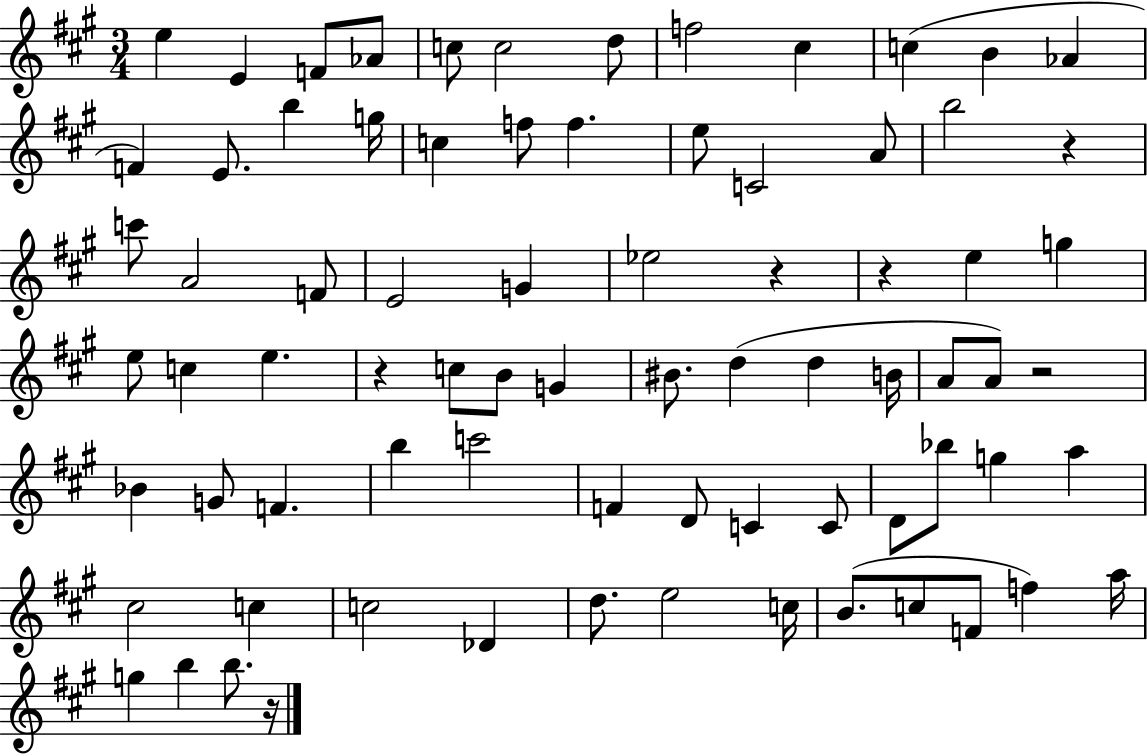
E5/q E4/q F4/e Ab4/e C5/e C5/h D5/e F5/h C#5/q C5/q B4/q Ab4/q F4/q E4/e. B5/q G5/s C5/q F5/e F5/q. E5/e C4/h A4/e B5/h R/q C6/e A4/h F4/e E4/h G4/q Eb5/h R/q R/q E5/q G5/q E5/e C5/q E5/q. R/q C5/e B4/e G4/q B#4/e. D5/q D5/q B4/s A4/e A4/e R/h Bb4/q G4/e F4/q. B5/q C6/h F4/q D4/e C4/q C4/e D4/e Bb5/e G5/q A5/q C#5/h C5/q C5/h Db4/q D5/e. E5/h C5/s B4/e. C5/e F4/e F5/q A5/s G5/q B5/q B5/e. R/s